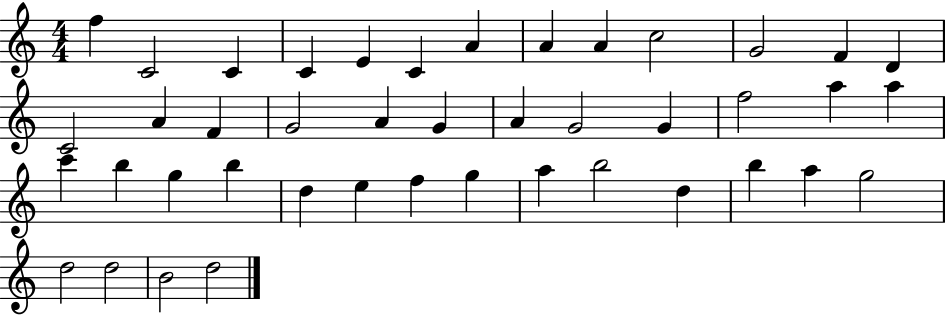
X:1
T:
M:4/4
L:1/8
K:C
f2 C4 C2 | C2 E2 C2 A2 | A2 A2 c4 | G4 F2 D2 |
C4 A2 F2 | G4 A2 G2 | A2 G4 G2 | f4 a2 a2 |
c'2 b2 g2 b2 | d2 e2 f2 g2 | a2 b4 d2 | b2 a2 g4 |
d4 d4 | B4 d4 |]